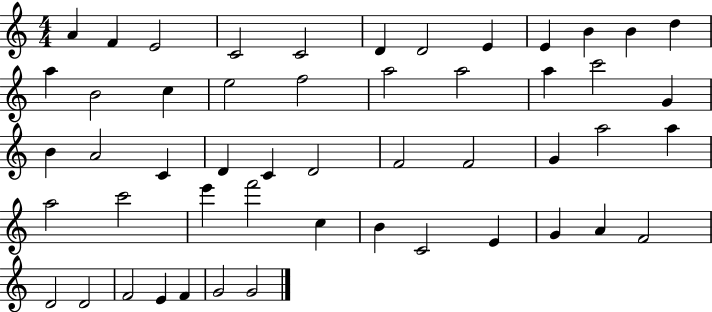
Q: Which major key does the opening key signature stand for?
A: C major